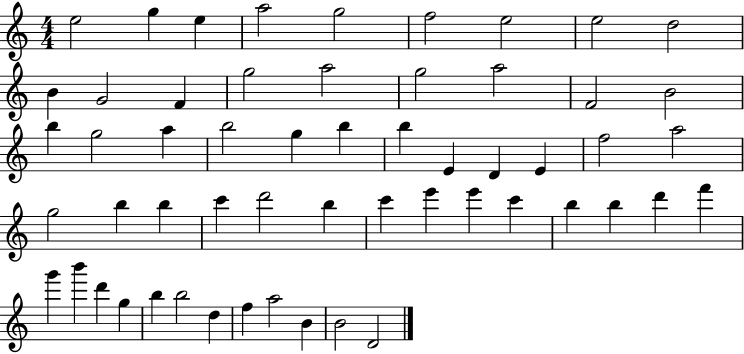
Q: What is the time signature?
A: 4/4